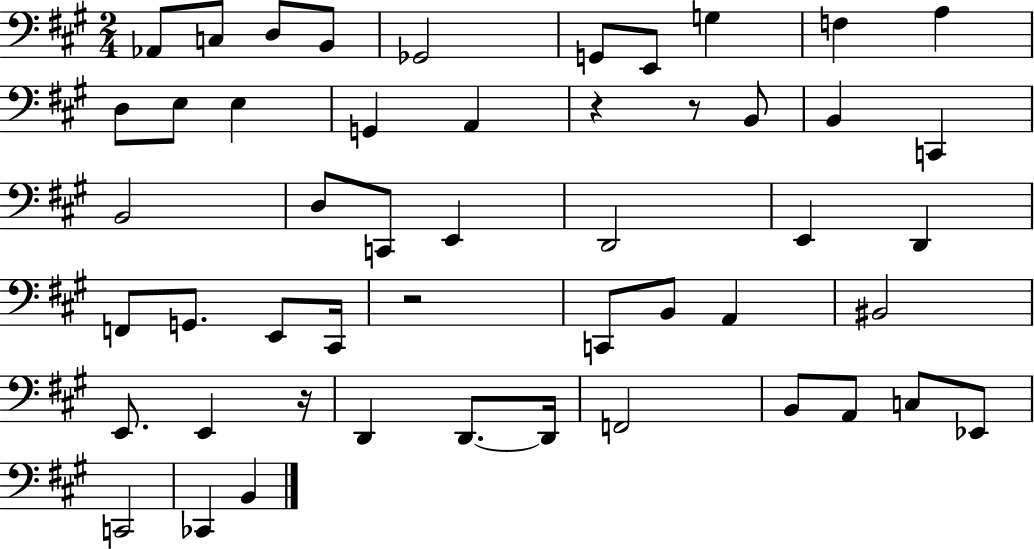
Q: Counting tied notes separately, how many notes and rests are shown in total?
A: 50